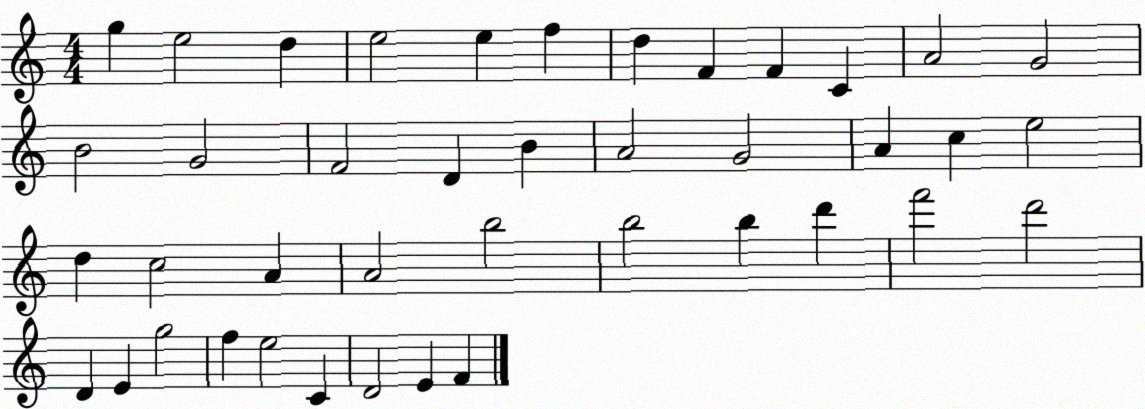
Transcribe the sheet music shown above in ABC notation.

X:1
T:
M:4/4
L:1/8
K:C
g2 e4 d2 | e4 e2 f2 | d2 F2 F2 C2 | A4 G4 |
B4 G4 | F4 D2 B2 | A4 G4 | A2 c2 e4 |
d2 c4 A2 | A4 b4 | b4 b2 d'2 | f'4 d'4 |
D2 E2 g4 | f2 e4 C2 | D4 E2 F2 |]